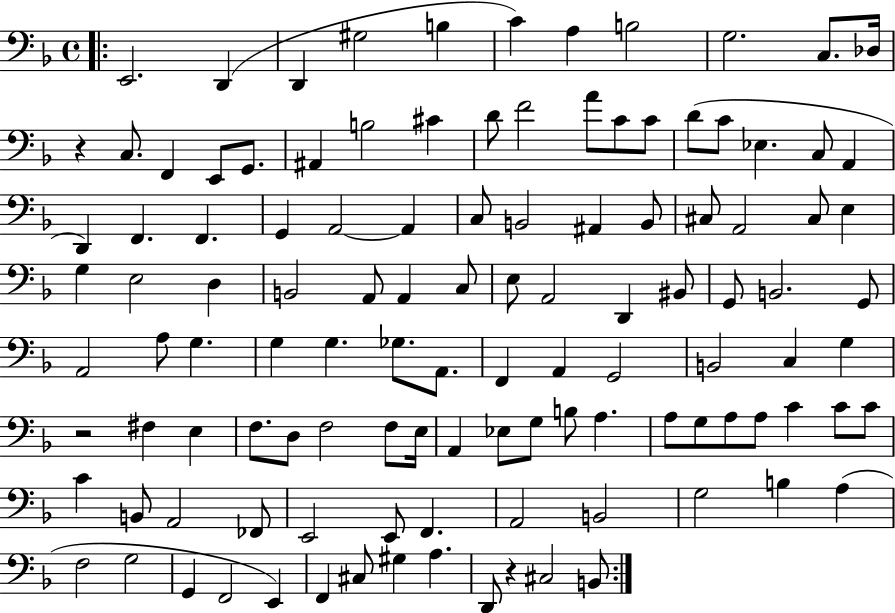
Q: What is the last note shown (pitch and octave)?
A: B2